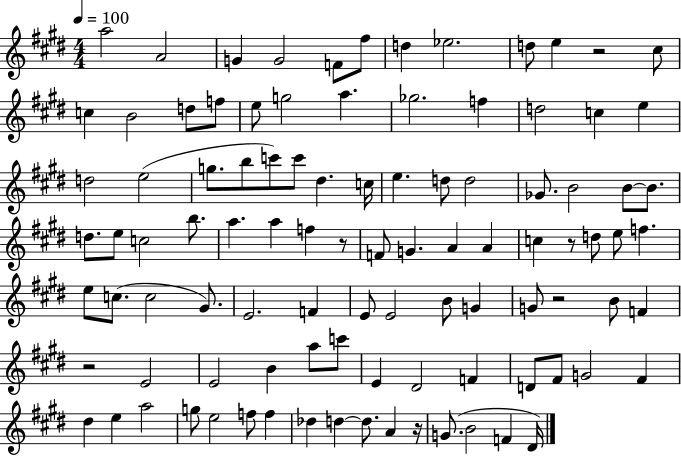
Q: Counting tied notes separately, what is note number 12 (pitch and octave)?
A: C5